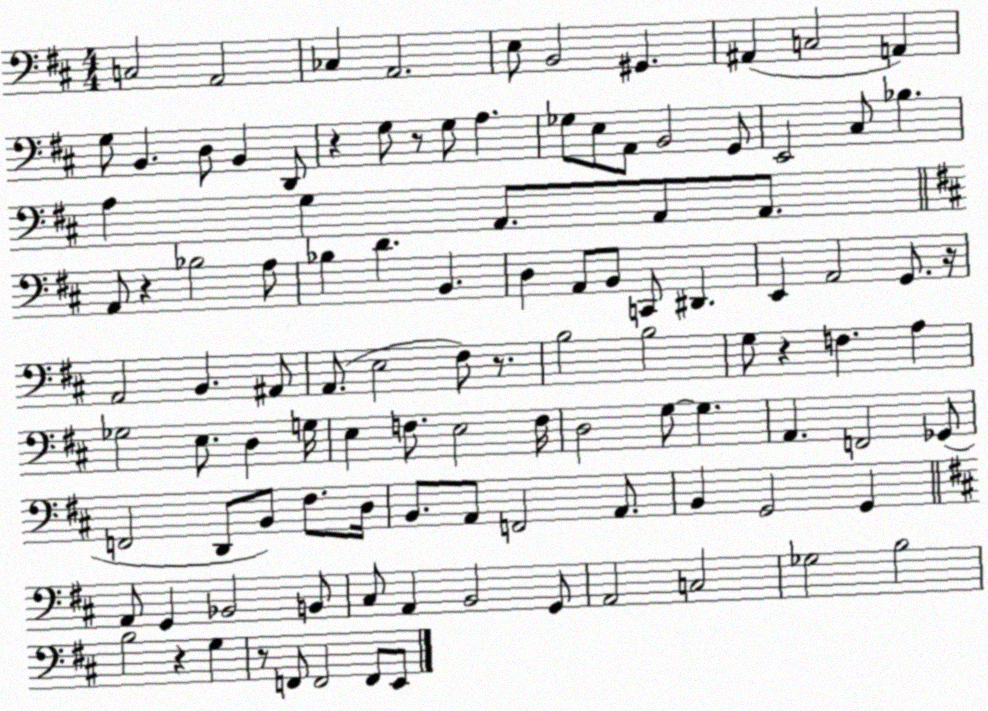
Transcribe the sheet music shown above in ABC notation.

X:1
T:
M:4/4
L:1/8
K:D clef=bass
=C,4 A,,4 | _C,2 A,,6 | E, B,,4 ^G,,3 | (^A,,2 =C,4 =A,,2) |
G, B,,3 D, B,,2 D,, | z2 G, z G, A,3 | _G, E, A,, B,,4 =G,, | E,,4 C, _B,3 |
A,2 G,2 A,,3/2 A,, A,,3/2 ||
K:Bm clef=bass
A,, z2 _B,4 A, | _B,2 D3 =B,,3 | D,2 A,, B,, =C,, ^D,,3 | E,,2 A,,4 G,,3/2 z/2 |
A,,4 B,,3 ^A,, | (A,,3/2 E,4 F,) z3/2 | B,4 B,4 | G, z2 =F,3 A,2 |
_G,4 E,3/2 D,2 =G,/2 | E,2 =F,3/2 E,4 =F,/2 | D,4 G,- G,3 | A,,3 =F,,4 (_G,, |
=F,,4 D,, B,,) ^F,3/2 D,/2 | B,,3/2 A,, =F,,4 A,,3/2 | B,,2 G,,4 G,,2 ||
K:Bm clef=bass
A,, G,,2 _B,,4 =B,, | C, A,,2 B,,4 G,, | A,,4 =C,4 | _G,4 B,4 |
B,4 z2 G,2 | z =F,, =F,,4 =F,, E,, |]